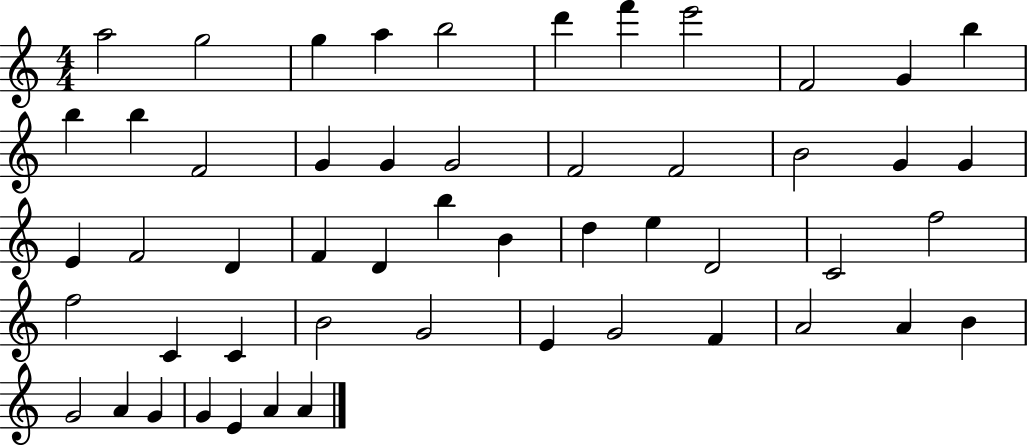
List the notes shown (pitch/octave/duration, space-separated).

A5/h G5/h G5/q A5/q B5/h D6/q F6/q E6/h F4/h G4/q B5/q B5/q B5/q F4/h G4/q G4/q G4/h F4/h F4/h B4/h G4/q G4/q E4/q F4/h D4/q F4/q D4/q B5/q B4/q D5/q E5/q D4/h C4/h F5/h F5/h C4/q C4/q B4/h G4/h E4/q G4/h F4/q A4/h A4/q B4/q G4/h A4/q G4/q G4/q E4/q A4/q A4/q